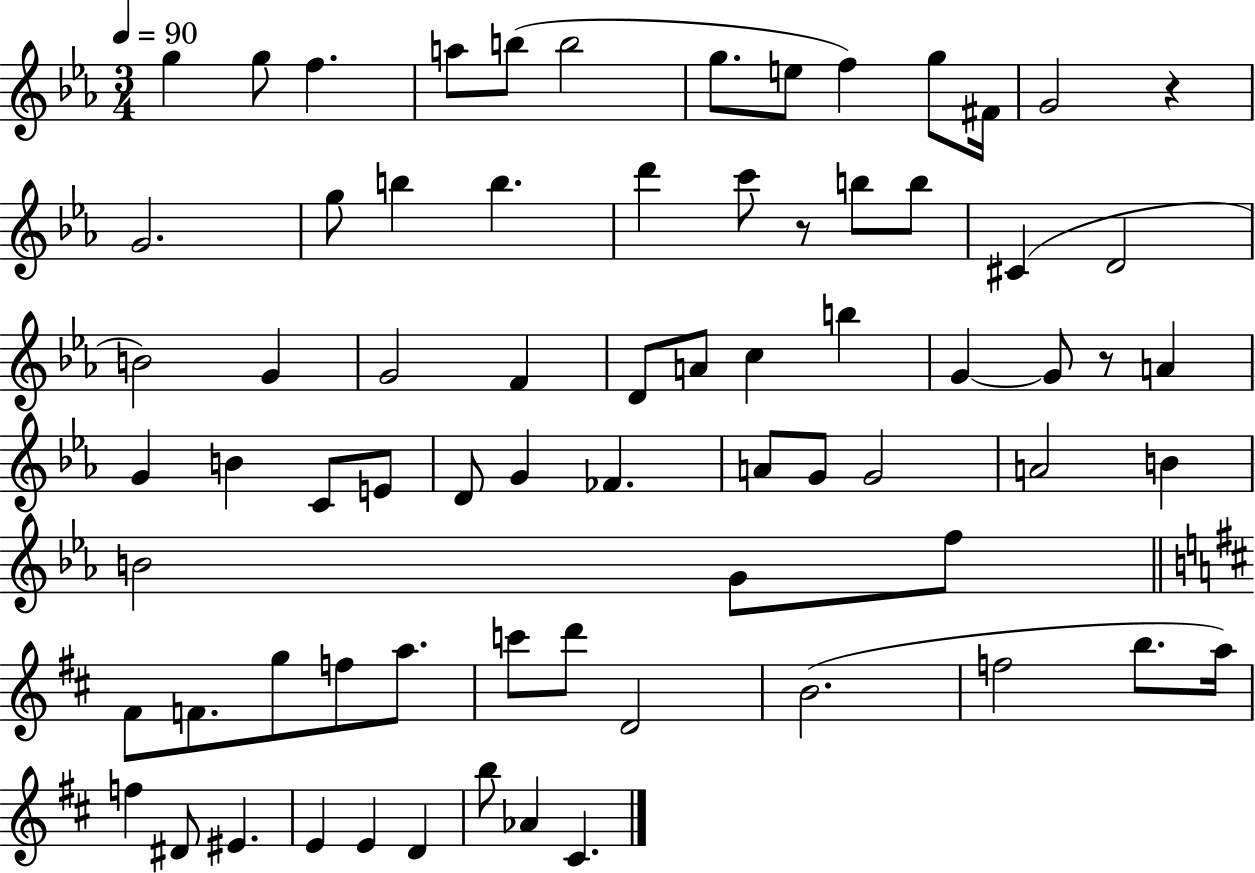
G5/q G5/e F5/q. A5/e B5/e B5/h G5/e. E5/e F5/q G5/e F#4/s G4/h R/q G4/h. G5/e B5/q B5/q. D6/q C6/e R/e B5/e B5/e C#4/q D4/h B4/h G4/q G4/h F4/q D4/e A4/e C5/q B5/q G4/q G4/e R/e A4/q G4/q B4/q C4/e E4/e D4/e G4/q Fb4/q. A4/e G4/e G4/h A4/h B4/q B4/h G4/e F5/e F#4/e F4/e. G5/e F5/e A5/e. C6/e D6/e D4/h B4/h. F5/h B5/e. A5/s F5/q D#4/e E#4/q. E4/q E4/q D4/q B5/e Ab4/q C#4/q.